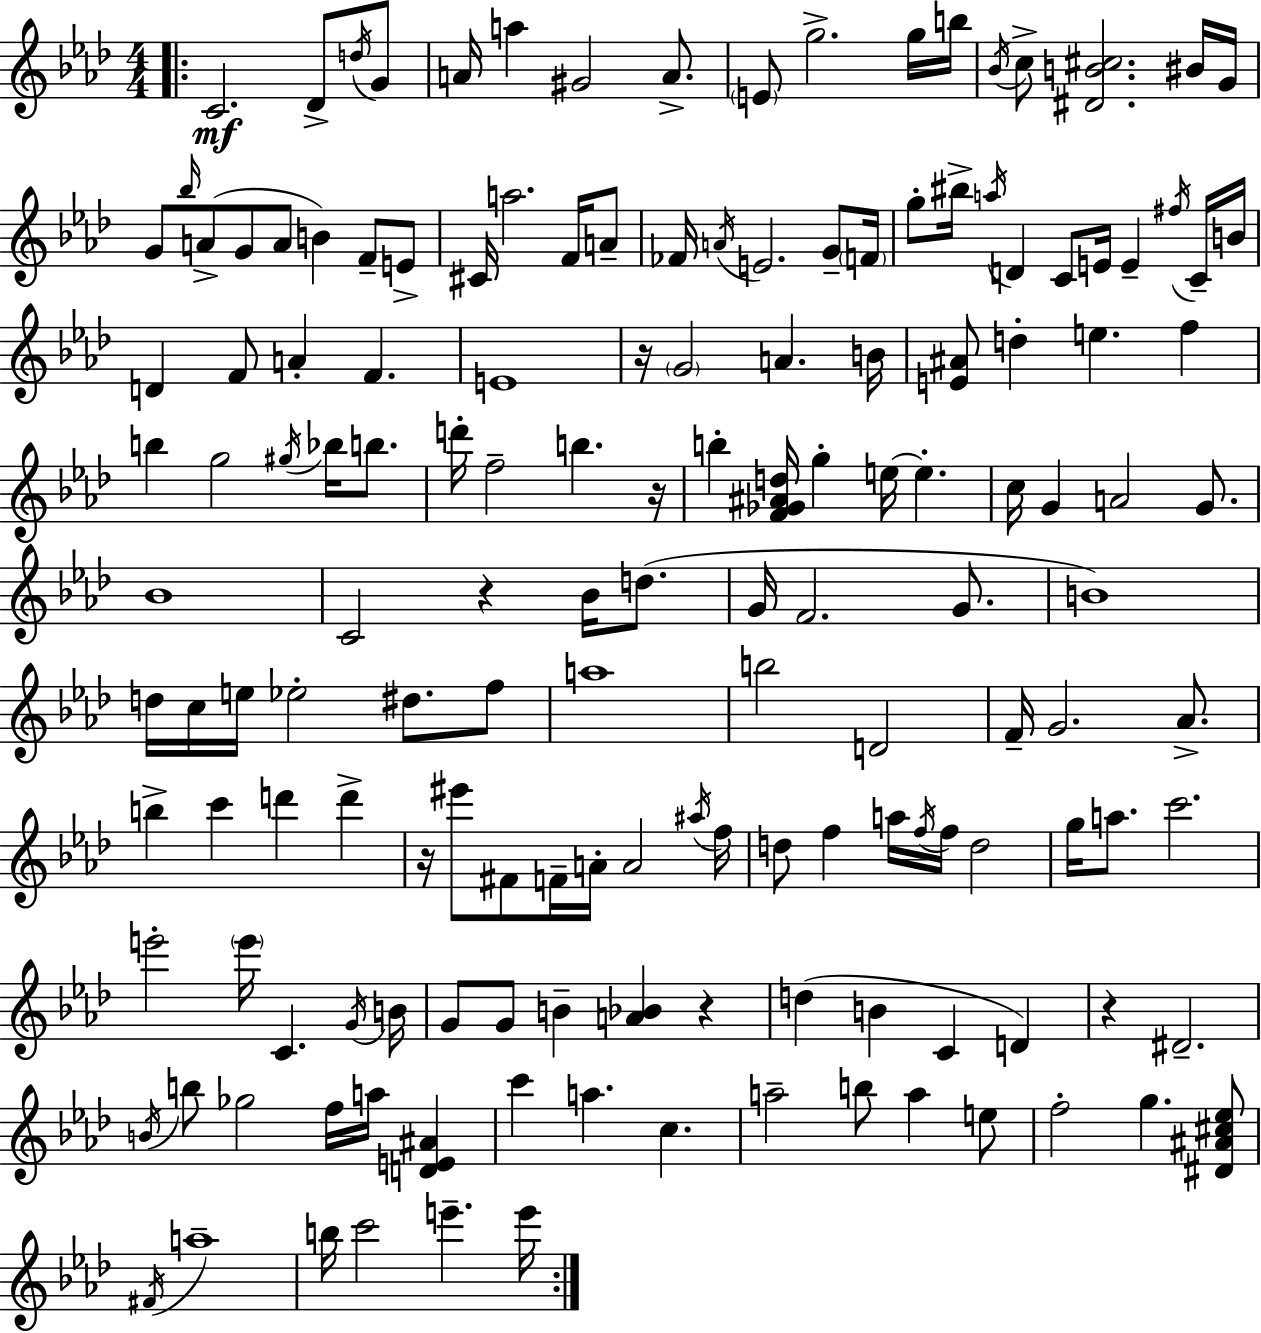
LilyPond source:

{
  \clef treble
  \numericTimeSignature
  \time 4/4
  \key f \minor
  \repeat volta 2 { \bar ".|:" c'2.\mf des'8-> \acciaccatura { d''16 } g'8 | a'16 a''4 gis'2 a'8.-> | \parenthesize e'8 g''2.-> g''16 b''16 | \acciaccatura { bes'16 } c''8-> <dis' b' cis''>2. bis'16 g'16 | \break g'8 \grace { bes''16 } a'8->( g'8 a'8 b'4) f'8-- e'8-> | cis'16 a''2. f'16 a'8-- | fes'16 \acciaccatura { a'16 } e'2. g'8-- \parenthesize f'16 | g''8-. bis''16-> \acciaccatura { a''16 } d'4 c'8 e'16 e'4-- \acciaccatura { fis''16 } c'16-- b'16 | \break d'4 f'8 a'4-. f'4. | e'1 | r16 \parenthesize g'2 a'4. b'16 | <e' ais'>8 d''4-. e''4. f''4 | \break b''4 g''2 \acciaccatura { gis''16 } bes''16 b''8. | d'''16-. f''2-- b''4. r16 | b''4-. <f' ges' ais' d''>16 g''4-. e''16~ e''4.-. | c''16 g'4 a'2 g'8. | \break bes'1 | c'2 r4 bes'16 d''8.( | g'16 f'2. g'8. | b'1) | \break d''16 c''16 e''16 ees''2-. dis''8. f''8 | a''1 | b''2 d'2 | f'16-- g'2. aes'8.-> | \break b''4-> c'''4 d'''4 d'''4-> | r16 eis'''8 fis'8 f'16-- a'16-. a'2 \acciaccatura { ais''16 } f''16 | d''8 f''4 a''16 \acciaccatura { f''16 } f''16 d''2 | g''16 a''8. c'''2. | \break e'''2-. \parenthesize e'''16 c'4. \acciaccatura { g'16 } b'16 | g'8 g'8 b'4-- <a' bes'>4 r4 | d''4( b'4 c'4 d'4) | r4 dis'2.-- | \break \acciaccatura { b'16 } b''8 ges''2 f''16 a''16 <d' e' ais'>4 | c'''4 a''4. c''4. | a''2-- b''8 a''4 e''8 | f''2-. g''4. <dis' ais' cis'' ees''>8 | \break \acciaccatura { fis'16 } a''1-- | b''16 c'''2 e'''4.-- e'''16 | }
}